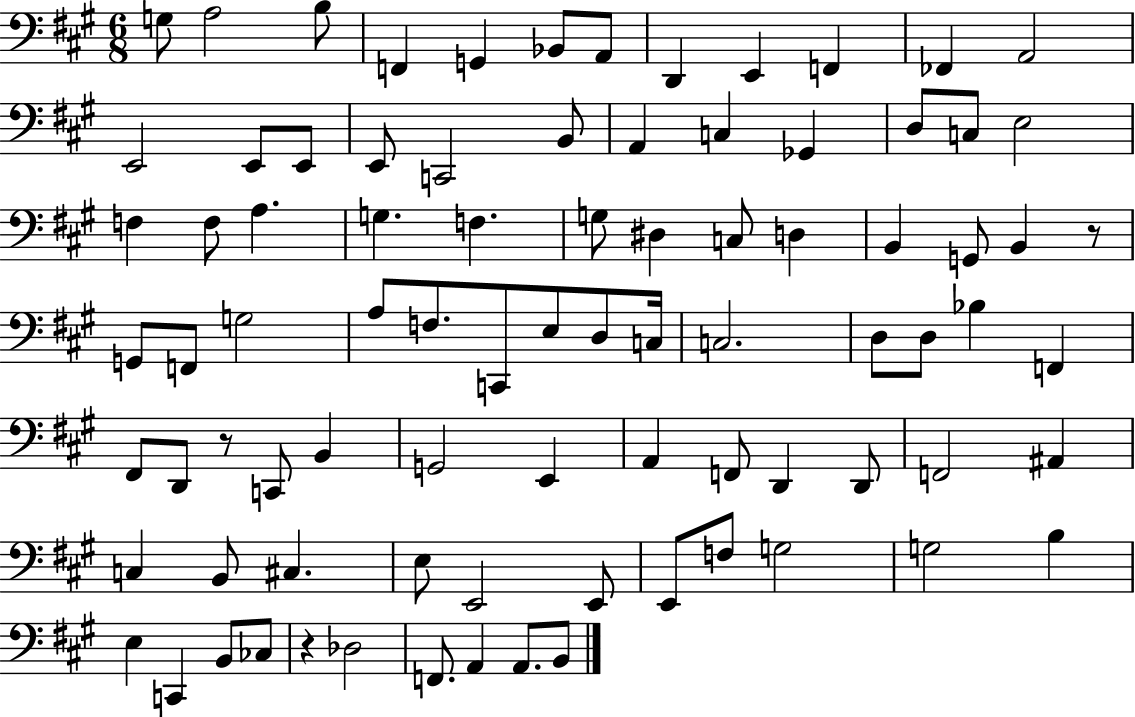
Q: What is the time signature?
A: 6/8